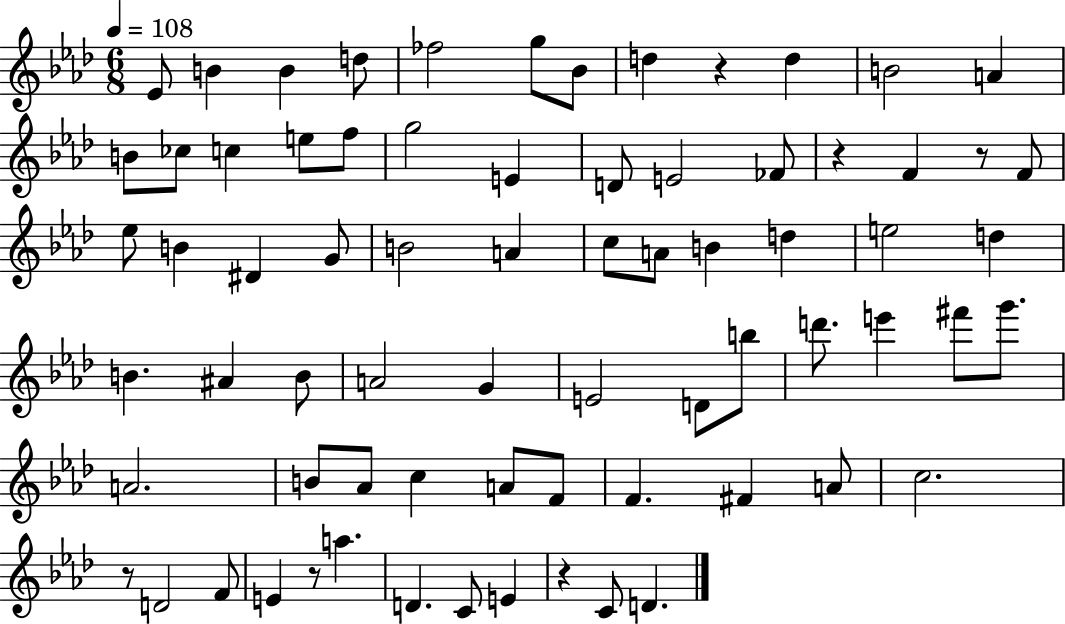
{
  \clef treble
  \numericTimeSignature
  \time 6/8
  \key aes \major
  \tempo 4 = 108
  ees'8 b'4 b'4 d''8 | fes''2 g''8 bes'8 | d''4 r4 d''4 | b'2 a'4 | \break b'8 ces''8 c''4 e''8 f''8 | g''2 e'4 | d'8 e'2 fes'8 | r4 f'4 r8 f'8 | \break ees''8 b'4 dis'4 g'8 | b'2 a'4 | c''8 a'8 b'4 d''4 | e''2 d''4 | \break b'4. ais'4 b'8 | a'2 g'4 | e'2 d'8 b''8 | d'''8. e'''4 fis'''8 g'''8. | \break a'2. | b'8 aes'8 c''4 a'8 f'8 | f'4. fis'4 a'8 | c''2. | \break r8 d'2 f'8 | e'4 r8 a''4. | d'4. c'8 e'4 | r4 c'8 d'4. | \break \bar "|."
}